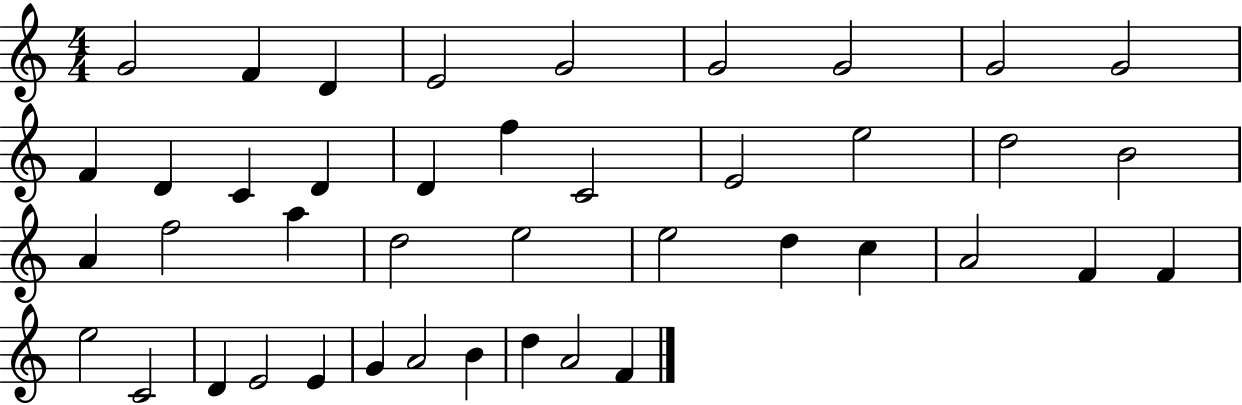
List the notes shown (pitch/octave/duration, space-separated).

G4/h F4/q D4/q E4/h G4/h G4/h G4/h G4/h G4/h F4/q D4/q C4/q D4/q D4/q F5/q C4/h E4/h E5/h D5/h B4/h A4/q F5/h A5/q D5/h E5/h E5/h D5/q C5/q A4/h F4/q F4/q E5/h C4/h D4/q E4/h E4/q G4/q A4/h B4/q D5/q A4/h F4/q